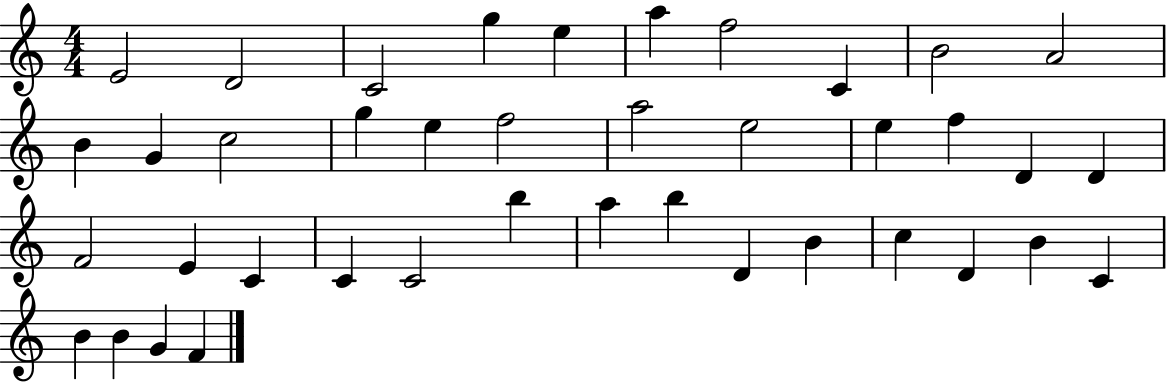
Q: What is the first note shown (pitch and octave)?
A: E4